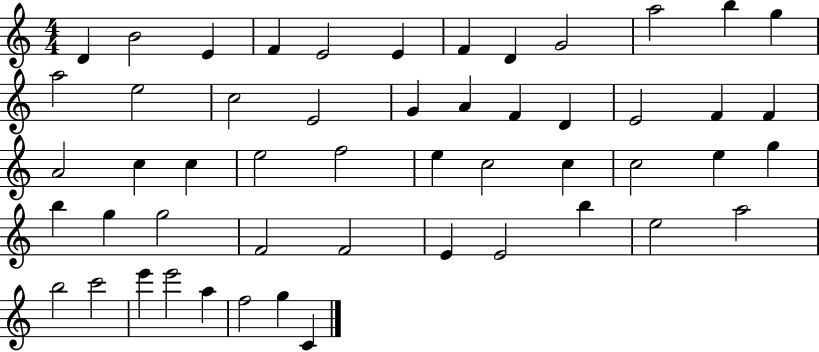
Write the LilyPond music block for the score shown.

{
  \clef treble
  \numericTimeSignature
  \time 4/4
  \key c \major
  d'4 b'2 e'4 | f'4 e'2 e'4 | f'4 d'4 g'2 | a''2 b''4 g''4 | \break a''2 e''2 | c''2 e'2 | g'4 a'4 f'4 d'4 | e'2 f'4 f'4 | \break a'2 c''4 c''4 | e''2 f''2 | e''4 c''2 c''4 | c''2 e''4 g''4 | \break b''4 g''4 g''2 | f'2 f'2 | e'4 e'2 b''4 | e''2 a''2 | \break b''2 c'''2 | e'''4 e'''2 a''4 | f''2 g''4 c'4 | \bar "|."
}